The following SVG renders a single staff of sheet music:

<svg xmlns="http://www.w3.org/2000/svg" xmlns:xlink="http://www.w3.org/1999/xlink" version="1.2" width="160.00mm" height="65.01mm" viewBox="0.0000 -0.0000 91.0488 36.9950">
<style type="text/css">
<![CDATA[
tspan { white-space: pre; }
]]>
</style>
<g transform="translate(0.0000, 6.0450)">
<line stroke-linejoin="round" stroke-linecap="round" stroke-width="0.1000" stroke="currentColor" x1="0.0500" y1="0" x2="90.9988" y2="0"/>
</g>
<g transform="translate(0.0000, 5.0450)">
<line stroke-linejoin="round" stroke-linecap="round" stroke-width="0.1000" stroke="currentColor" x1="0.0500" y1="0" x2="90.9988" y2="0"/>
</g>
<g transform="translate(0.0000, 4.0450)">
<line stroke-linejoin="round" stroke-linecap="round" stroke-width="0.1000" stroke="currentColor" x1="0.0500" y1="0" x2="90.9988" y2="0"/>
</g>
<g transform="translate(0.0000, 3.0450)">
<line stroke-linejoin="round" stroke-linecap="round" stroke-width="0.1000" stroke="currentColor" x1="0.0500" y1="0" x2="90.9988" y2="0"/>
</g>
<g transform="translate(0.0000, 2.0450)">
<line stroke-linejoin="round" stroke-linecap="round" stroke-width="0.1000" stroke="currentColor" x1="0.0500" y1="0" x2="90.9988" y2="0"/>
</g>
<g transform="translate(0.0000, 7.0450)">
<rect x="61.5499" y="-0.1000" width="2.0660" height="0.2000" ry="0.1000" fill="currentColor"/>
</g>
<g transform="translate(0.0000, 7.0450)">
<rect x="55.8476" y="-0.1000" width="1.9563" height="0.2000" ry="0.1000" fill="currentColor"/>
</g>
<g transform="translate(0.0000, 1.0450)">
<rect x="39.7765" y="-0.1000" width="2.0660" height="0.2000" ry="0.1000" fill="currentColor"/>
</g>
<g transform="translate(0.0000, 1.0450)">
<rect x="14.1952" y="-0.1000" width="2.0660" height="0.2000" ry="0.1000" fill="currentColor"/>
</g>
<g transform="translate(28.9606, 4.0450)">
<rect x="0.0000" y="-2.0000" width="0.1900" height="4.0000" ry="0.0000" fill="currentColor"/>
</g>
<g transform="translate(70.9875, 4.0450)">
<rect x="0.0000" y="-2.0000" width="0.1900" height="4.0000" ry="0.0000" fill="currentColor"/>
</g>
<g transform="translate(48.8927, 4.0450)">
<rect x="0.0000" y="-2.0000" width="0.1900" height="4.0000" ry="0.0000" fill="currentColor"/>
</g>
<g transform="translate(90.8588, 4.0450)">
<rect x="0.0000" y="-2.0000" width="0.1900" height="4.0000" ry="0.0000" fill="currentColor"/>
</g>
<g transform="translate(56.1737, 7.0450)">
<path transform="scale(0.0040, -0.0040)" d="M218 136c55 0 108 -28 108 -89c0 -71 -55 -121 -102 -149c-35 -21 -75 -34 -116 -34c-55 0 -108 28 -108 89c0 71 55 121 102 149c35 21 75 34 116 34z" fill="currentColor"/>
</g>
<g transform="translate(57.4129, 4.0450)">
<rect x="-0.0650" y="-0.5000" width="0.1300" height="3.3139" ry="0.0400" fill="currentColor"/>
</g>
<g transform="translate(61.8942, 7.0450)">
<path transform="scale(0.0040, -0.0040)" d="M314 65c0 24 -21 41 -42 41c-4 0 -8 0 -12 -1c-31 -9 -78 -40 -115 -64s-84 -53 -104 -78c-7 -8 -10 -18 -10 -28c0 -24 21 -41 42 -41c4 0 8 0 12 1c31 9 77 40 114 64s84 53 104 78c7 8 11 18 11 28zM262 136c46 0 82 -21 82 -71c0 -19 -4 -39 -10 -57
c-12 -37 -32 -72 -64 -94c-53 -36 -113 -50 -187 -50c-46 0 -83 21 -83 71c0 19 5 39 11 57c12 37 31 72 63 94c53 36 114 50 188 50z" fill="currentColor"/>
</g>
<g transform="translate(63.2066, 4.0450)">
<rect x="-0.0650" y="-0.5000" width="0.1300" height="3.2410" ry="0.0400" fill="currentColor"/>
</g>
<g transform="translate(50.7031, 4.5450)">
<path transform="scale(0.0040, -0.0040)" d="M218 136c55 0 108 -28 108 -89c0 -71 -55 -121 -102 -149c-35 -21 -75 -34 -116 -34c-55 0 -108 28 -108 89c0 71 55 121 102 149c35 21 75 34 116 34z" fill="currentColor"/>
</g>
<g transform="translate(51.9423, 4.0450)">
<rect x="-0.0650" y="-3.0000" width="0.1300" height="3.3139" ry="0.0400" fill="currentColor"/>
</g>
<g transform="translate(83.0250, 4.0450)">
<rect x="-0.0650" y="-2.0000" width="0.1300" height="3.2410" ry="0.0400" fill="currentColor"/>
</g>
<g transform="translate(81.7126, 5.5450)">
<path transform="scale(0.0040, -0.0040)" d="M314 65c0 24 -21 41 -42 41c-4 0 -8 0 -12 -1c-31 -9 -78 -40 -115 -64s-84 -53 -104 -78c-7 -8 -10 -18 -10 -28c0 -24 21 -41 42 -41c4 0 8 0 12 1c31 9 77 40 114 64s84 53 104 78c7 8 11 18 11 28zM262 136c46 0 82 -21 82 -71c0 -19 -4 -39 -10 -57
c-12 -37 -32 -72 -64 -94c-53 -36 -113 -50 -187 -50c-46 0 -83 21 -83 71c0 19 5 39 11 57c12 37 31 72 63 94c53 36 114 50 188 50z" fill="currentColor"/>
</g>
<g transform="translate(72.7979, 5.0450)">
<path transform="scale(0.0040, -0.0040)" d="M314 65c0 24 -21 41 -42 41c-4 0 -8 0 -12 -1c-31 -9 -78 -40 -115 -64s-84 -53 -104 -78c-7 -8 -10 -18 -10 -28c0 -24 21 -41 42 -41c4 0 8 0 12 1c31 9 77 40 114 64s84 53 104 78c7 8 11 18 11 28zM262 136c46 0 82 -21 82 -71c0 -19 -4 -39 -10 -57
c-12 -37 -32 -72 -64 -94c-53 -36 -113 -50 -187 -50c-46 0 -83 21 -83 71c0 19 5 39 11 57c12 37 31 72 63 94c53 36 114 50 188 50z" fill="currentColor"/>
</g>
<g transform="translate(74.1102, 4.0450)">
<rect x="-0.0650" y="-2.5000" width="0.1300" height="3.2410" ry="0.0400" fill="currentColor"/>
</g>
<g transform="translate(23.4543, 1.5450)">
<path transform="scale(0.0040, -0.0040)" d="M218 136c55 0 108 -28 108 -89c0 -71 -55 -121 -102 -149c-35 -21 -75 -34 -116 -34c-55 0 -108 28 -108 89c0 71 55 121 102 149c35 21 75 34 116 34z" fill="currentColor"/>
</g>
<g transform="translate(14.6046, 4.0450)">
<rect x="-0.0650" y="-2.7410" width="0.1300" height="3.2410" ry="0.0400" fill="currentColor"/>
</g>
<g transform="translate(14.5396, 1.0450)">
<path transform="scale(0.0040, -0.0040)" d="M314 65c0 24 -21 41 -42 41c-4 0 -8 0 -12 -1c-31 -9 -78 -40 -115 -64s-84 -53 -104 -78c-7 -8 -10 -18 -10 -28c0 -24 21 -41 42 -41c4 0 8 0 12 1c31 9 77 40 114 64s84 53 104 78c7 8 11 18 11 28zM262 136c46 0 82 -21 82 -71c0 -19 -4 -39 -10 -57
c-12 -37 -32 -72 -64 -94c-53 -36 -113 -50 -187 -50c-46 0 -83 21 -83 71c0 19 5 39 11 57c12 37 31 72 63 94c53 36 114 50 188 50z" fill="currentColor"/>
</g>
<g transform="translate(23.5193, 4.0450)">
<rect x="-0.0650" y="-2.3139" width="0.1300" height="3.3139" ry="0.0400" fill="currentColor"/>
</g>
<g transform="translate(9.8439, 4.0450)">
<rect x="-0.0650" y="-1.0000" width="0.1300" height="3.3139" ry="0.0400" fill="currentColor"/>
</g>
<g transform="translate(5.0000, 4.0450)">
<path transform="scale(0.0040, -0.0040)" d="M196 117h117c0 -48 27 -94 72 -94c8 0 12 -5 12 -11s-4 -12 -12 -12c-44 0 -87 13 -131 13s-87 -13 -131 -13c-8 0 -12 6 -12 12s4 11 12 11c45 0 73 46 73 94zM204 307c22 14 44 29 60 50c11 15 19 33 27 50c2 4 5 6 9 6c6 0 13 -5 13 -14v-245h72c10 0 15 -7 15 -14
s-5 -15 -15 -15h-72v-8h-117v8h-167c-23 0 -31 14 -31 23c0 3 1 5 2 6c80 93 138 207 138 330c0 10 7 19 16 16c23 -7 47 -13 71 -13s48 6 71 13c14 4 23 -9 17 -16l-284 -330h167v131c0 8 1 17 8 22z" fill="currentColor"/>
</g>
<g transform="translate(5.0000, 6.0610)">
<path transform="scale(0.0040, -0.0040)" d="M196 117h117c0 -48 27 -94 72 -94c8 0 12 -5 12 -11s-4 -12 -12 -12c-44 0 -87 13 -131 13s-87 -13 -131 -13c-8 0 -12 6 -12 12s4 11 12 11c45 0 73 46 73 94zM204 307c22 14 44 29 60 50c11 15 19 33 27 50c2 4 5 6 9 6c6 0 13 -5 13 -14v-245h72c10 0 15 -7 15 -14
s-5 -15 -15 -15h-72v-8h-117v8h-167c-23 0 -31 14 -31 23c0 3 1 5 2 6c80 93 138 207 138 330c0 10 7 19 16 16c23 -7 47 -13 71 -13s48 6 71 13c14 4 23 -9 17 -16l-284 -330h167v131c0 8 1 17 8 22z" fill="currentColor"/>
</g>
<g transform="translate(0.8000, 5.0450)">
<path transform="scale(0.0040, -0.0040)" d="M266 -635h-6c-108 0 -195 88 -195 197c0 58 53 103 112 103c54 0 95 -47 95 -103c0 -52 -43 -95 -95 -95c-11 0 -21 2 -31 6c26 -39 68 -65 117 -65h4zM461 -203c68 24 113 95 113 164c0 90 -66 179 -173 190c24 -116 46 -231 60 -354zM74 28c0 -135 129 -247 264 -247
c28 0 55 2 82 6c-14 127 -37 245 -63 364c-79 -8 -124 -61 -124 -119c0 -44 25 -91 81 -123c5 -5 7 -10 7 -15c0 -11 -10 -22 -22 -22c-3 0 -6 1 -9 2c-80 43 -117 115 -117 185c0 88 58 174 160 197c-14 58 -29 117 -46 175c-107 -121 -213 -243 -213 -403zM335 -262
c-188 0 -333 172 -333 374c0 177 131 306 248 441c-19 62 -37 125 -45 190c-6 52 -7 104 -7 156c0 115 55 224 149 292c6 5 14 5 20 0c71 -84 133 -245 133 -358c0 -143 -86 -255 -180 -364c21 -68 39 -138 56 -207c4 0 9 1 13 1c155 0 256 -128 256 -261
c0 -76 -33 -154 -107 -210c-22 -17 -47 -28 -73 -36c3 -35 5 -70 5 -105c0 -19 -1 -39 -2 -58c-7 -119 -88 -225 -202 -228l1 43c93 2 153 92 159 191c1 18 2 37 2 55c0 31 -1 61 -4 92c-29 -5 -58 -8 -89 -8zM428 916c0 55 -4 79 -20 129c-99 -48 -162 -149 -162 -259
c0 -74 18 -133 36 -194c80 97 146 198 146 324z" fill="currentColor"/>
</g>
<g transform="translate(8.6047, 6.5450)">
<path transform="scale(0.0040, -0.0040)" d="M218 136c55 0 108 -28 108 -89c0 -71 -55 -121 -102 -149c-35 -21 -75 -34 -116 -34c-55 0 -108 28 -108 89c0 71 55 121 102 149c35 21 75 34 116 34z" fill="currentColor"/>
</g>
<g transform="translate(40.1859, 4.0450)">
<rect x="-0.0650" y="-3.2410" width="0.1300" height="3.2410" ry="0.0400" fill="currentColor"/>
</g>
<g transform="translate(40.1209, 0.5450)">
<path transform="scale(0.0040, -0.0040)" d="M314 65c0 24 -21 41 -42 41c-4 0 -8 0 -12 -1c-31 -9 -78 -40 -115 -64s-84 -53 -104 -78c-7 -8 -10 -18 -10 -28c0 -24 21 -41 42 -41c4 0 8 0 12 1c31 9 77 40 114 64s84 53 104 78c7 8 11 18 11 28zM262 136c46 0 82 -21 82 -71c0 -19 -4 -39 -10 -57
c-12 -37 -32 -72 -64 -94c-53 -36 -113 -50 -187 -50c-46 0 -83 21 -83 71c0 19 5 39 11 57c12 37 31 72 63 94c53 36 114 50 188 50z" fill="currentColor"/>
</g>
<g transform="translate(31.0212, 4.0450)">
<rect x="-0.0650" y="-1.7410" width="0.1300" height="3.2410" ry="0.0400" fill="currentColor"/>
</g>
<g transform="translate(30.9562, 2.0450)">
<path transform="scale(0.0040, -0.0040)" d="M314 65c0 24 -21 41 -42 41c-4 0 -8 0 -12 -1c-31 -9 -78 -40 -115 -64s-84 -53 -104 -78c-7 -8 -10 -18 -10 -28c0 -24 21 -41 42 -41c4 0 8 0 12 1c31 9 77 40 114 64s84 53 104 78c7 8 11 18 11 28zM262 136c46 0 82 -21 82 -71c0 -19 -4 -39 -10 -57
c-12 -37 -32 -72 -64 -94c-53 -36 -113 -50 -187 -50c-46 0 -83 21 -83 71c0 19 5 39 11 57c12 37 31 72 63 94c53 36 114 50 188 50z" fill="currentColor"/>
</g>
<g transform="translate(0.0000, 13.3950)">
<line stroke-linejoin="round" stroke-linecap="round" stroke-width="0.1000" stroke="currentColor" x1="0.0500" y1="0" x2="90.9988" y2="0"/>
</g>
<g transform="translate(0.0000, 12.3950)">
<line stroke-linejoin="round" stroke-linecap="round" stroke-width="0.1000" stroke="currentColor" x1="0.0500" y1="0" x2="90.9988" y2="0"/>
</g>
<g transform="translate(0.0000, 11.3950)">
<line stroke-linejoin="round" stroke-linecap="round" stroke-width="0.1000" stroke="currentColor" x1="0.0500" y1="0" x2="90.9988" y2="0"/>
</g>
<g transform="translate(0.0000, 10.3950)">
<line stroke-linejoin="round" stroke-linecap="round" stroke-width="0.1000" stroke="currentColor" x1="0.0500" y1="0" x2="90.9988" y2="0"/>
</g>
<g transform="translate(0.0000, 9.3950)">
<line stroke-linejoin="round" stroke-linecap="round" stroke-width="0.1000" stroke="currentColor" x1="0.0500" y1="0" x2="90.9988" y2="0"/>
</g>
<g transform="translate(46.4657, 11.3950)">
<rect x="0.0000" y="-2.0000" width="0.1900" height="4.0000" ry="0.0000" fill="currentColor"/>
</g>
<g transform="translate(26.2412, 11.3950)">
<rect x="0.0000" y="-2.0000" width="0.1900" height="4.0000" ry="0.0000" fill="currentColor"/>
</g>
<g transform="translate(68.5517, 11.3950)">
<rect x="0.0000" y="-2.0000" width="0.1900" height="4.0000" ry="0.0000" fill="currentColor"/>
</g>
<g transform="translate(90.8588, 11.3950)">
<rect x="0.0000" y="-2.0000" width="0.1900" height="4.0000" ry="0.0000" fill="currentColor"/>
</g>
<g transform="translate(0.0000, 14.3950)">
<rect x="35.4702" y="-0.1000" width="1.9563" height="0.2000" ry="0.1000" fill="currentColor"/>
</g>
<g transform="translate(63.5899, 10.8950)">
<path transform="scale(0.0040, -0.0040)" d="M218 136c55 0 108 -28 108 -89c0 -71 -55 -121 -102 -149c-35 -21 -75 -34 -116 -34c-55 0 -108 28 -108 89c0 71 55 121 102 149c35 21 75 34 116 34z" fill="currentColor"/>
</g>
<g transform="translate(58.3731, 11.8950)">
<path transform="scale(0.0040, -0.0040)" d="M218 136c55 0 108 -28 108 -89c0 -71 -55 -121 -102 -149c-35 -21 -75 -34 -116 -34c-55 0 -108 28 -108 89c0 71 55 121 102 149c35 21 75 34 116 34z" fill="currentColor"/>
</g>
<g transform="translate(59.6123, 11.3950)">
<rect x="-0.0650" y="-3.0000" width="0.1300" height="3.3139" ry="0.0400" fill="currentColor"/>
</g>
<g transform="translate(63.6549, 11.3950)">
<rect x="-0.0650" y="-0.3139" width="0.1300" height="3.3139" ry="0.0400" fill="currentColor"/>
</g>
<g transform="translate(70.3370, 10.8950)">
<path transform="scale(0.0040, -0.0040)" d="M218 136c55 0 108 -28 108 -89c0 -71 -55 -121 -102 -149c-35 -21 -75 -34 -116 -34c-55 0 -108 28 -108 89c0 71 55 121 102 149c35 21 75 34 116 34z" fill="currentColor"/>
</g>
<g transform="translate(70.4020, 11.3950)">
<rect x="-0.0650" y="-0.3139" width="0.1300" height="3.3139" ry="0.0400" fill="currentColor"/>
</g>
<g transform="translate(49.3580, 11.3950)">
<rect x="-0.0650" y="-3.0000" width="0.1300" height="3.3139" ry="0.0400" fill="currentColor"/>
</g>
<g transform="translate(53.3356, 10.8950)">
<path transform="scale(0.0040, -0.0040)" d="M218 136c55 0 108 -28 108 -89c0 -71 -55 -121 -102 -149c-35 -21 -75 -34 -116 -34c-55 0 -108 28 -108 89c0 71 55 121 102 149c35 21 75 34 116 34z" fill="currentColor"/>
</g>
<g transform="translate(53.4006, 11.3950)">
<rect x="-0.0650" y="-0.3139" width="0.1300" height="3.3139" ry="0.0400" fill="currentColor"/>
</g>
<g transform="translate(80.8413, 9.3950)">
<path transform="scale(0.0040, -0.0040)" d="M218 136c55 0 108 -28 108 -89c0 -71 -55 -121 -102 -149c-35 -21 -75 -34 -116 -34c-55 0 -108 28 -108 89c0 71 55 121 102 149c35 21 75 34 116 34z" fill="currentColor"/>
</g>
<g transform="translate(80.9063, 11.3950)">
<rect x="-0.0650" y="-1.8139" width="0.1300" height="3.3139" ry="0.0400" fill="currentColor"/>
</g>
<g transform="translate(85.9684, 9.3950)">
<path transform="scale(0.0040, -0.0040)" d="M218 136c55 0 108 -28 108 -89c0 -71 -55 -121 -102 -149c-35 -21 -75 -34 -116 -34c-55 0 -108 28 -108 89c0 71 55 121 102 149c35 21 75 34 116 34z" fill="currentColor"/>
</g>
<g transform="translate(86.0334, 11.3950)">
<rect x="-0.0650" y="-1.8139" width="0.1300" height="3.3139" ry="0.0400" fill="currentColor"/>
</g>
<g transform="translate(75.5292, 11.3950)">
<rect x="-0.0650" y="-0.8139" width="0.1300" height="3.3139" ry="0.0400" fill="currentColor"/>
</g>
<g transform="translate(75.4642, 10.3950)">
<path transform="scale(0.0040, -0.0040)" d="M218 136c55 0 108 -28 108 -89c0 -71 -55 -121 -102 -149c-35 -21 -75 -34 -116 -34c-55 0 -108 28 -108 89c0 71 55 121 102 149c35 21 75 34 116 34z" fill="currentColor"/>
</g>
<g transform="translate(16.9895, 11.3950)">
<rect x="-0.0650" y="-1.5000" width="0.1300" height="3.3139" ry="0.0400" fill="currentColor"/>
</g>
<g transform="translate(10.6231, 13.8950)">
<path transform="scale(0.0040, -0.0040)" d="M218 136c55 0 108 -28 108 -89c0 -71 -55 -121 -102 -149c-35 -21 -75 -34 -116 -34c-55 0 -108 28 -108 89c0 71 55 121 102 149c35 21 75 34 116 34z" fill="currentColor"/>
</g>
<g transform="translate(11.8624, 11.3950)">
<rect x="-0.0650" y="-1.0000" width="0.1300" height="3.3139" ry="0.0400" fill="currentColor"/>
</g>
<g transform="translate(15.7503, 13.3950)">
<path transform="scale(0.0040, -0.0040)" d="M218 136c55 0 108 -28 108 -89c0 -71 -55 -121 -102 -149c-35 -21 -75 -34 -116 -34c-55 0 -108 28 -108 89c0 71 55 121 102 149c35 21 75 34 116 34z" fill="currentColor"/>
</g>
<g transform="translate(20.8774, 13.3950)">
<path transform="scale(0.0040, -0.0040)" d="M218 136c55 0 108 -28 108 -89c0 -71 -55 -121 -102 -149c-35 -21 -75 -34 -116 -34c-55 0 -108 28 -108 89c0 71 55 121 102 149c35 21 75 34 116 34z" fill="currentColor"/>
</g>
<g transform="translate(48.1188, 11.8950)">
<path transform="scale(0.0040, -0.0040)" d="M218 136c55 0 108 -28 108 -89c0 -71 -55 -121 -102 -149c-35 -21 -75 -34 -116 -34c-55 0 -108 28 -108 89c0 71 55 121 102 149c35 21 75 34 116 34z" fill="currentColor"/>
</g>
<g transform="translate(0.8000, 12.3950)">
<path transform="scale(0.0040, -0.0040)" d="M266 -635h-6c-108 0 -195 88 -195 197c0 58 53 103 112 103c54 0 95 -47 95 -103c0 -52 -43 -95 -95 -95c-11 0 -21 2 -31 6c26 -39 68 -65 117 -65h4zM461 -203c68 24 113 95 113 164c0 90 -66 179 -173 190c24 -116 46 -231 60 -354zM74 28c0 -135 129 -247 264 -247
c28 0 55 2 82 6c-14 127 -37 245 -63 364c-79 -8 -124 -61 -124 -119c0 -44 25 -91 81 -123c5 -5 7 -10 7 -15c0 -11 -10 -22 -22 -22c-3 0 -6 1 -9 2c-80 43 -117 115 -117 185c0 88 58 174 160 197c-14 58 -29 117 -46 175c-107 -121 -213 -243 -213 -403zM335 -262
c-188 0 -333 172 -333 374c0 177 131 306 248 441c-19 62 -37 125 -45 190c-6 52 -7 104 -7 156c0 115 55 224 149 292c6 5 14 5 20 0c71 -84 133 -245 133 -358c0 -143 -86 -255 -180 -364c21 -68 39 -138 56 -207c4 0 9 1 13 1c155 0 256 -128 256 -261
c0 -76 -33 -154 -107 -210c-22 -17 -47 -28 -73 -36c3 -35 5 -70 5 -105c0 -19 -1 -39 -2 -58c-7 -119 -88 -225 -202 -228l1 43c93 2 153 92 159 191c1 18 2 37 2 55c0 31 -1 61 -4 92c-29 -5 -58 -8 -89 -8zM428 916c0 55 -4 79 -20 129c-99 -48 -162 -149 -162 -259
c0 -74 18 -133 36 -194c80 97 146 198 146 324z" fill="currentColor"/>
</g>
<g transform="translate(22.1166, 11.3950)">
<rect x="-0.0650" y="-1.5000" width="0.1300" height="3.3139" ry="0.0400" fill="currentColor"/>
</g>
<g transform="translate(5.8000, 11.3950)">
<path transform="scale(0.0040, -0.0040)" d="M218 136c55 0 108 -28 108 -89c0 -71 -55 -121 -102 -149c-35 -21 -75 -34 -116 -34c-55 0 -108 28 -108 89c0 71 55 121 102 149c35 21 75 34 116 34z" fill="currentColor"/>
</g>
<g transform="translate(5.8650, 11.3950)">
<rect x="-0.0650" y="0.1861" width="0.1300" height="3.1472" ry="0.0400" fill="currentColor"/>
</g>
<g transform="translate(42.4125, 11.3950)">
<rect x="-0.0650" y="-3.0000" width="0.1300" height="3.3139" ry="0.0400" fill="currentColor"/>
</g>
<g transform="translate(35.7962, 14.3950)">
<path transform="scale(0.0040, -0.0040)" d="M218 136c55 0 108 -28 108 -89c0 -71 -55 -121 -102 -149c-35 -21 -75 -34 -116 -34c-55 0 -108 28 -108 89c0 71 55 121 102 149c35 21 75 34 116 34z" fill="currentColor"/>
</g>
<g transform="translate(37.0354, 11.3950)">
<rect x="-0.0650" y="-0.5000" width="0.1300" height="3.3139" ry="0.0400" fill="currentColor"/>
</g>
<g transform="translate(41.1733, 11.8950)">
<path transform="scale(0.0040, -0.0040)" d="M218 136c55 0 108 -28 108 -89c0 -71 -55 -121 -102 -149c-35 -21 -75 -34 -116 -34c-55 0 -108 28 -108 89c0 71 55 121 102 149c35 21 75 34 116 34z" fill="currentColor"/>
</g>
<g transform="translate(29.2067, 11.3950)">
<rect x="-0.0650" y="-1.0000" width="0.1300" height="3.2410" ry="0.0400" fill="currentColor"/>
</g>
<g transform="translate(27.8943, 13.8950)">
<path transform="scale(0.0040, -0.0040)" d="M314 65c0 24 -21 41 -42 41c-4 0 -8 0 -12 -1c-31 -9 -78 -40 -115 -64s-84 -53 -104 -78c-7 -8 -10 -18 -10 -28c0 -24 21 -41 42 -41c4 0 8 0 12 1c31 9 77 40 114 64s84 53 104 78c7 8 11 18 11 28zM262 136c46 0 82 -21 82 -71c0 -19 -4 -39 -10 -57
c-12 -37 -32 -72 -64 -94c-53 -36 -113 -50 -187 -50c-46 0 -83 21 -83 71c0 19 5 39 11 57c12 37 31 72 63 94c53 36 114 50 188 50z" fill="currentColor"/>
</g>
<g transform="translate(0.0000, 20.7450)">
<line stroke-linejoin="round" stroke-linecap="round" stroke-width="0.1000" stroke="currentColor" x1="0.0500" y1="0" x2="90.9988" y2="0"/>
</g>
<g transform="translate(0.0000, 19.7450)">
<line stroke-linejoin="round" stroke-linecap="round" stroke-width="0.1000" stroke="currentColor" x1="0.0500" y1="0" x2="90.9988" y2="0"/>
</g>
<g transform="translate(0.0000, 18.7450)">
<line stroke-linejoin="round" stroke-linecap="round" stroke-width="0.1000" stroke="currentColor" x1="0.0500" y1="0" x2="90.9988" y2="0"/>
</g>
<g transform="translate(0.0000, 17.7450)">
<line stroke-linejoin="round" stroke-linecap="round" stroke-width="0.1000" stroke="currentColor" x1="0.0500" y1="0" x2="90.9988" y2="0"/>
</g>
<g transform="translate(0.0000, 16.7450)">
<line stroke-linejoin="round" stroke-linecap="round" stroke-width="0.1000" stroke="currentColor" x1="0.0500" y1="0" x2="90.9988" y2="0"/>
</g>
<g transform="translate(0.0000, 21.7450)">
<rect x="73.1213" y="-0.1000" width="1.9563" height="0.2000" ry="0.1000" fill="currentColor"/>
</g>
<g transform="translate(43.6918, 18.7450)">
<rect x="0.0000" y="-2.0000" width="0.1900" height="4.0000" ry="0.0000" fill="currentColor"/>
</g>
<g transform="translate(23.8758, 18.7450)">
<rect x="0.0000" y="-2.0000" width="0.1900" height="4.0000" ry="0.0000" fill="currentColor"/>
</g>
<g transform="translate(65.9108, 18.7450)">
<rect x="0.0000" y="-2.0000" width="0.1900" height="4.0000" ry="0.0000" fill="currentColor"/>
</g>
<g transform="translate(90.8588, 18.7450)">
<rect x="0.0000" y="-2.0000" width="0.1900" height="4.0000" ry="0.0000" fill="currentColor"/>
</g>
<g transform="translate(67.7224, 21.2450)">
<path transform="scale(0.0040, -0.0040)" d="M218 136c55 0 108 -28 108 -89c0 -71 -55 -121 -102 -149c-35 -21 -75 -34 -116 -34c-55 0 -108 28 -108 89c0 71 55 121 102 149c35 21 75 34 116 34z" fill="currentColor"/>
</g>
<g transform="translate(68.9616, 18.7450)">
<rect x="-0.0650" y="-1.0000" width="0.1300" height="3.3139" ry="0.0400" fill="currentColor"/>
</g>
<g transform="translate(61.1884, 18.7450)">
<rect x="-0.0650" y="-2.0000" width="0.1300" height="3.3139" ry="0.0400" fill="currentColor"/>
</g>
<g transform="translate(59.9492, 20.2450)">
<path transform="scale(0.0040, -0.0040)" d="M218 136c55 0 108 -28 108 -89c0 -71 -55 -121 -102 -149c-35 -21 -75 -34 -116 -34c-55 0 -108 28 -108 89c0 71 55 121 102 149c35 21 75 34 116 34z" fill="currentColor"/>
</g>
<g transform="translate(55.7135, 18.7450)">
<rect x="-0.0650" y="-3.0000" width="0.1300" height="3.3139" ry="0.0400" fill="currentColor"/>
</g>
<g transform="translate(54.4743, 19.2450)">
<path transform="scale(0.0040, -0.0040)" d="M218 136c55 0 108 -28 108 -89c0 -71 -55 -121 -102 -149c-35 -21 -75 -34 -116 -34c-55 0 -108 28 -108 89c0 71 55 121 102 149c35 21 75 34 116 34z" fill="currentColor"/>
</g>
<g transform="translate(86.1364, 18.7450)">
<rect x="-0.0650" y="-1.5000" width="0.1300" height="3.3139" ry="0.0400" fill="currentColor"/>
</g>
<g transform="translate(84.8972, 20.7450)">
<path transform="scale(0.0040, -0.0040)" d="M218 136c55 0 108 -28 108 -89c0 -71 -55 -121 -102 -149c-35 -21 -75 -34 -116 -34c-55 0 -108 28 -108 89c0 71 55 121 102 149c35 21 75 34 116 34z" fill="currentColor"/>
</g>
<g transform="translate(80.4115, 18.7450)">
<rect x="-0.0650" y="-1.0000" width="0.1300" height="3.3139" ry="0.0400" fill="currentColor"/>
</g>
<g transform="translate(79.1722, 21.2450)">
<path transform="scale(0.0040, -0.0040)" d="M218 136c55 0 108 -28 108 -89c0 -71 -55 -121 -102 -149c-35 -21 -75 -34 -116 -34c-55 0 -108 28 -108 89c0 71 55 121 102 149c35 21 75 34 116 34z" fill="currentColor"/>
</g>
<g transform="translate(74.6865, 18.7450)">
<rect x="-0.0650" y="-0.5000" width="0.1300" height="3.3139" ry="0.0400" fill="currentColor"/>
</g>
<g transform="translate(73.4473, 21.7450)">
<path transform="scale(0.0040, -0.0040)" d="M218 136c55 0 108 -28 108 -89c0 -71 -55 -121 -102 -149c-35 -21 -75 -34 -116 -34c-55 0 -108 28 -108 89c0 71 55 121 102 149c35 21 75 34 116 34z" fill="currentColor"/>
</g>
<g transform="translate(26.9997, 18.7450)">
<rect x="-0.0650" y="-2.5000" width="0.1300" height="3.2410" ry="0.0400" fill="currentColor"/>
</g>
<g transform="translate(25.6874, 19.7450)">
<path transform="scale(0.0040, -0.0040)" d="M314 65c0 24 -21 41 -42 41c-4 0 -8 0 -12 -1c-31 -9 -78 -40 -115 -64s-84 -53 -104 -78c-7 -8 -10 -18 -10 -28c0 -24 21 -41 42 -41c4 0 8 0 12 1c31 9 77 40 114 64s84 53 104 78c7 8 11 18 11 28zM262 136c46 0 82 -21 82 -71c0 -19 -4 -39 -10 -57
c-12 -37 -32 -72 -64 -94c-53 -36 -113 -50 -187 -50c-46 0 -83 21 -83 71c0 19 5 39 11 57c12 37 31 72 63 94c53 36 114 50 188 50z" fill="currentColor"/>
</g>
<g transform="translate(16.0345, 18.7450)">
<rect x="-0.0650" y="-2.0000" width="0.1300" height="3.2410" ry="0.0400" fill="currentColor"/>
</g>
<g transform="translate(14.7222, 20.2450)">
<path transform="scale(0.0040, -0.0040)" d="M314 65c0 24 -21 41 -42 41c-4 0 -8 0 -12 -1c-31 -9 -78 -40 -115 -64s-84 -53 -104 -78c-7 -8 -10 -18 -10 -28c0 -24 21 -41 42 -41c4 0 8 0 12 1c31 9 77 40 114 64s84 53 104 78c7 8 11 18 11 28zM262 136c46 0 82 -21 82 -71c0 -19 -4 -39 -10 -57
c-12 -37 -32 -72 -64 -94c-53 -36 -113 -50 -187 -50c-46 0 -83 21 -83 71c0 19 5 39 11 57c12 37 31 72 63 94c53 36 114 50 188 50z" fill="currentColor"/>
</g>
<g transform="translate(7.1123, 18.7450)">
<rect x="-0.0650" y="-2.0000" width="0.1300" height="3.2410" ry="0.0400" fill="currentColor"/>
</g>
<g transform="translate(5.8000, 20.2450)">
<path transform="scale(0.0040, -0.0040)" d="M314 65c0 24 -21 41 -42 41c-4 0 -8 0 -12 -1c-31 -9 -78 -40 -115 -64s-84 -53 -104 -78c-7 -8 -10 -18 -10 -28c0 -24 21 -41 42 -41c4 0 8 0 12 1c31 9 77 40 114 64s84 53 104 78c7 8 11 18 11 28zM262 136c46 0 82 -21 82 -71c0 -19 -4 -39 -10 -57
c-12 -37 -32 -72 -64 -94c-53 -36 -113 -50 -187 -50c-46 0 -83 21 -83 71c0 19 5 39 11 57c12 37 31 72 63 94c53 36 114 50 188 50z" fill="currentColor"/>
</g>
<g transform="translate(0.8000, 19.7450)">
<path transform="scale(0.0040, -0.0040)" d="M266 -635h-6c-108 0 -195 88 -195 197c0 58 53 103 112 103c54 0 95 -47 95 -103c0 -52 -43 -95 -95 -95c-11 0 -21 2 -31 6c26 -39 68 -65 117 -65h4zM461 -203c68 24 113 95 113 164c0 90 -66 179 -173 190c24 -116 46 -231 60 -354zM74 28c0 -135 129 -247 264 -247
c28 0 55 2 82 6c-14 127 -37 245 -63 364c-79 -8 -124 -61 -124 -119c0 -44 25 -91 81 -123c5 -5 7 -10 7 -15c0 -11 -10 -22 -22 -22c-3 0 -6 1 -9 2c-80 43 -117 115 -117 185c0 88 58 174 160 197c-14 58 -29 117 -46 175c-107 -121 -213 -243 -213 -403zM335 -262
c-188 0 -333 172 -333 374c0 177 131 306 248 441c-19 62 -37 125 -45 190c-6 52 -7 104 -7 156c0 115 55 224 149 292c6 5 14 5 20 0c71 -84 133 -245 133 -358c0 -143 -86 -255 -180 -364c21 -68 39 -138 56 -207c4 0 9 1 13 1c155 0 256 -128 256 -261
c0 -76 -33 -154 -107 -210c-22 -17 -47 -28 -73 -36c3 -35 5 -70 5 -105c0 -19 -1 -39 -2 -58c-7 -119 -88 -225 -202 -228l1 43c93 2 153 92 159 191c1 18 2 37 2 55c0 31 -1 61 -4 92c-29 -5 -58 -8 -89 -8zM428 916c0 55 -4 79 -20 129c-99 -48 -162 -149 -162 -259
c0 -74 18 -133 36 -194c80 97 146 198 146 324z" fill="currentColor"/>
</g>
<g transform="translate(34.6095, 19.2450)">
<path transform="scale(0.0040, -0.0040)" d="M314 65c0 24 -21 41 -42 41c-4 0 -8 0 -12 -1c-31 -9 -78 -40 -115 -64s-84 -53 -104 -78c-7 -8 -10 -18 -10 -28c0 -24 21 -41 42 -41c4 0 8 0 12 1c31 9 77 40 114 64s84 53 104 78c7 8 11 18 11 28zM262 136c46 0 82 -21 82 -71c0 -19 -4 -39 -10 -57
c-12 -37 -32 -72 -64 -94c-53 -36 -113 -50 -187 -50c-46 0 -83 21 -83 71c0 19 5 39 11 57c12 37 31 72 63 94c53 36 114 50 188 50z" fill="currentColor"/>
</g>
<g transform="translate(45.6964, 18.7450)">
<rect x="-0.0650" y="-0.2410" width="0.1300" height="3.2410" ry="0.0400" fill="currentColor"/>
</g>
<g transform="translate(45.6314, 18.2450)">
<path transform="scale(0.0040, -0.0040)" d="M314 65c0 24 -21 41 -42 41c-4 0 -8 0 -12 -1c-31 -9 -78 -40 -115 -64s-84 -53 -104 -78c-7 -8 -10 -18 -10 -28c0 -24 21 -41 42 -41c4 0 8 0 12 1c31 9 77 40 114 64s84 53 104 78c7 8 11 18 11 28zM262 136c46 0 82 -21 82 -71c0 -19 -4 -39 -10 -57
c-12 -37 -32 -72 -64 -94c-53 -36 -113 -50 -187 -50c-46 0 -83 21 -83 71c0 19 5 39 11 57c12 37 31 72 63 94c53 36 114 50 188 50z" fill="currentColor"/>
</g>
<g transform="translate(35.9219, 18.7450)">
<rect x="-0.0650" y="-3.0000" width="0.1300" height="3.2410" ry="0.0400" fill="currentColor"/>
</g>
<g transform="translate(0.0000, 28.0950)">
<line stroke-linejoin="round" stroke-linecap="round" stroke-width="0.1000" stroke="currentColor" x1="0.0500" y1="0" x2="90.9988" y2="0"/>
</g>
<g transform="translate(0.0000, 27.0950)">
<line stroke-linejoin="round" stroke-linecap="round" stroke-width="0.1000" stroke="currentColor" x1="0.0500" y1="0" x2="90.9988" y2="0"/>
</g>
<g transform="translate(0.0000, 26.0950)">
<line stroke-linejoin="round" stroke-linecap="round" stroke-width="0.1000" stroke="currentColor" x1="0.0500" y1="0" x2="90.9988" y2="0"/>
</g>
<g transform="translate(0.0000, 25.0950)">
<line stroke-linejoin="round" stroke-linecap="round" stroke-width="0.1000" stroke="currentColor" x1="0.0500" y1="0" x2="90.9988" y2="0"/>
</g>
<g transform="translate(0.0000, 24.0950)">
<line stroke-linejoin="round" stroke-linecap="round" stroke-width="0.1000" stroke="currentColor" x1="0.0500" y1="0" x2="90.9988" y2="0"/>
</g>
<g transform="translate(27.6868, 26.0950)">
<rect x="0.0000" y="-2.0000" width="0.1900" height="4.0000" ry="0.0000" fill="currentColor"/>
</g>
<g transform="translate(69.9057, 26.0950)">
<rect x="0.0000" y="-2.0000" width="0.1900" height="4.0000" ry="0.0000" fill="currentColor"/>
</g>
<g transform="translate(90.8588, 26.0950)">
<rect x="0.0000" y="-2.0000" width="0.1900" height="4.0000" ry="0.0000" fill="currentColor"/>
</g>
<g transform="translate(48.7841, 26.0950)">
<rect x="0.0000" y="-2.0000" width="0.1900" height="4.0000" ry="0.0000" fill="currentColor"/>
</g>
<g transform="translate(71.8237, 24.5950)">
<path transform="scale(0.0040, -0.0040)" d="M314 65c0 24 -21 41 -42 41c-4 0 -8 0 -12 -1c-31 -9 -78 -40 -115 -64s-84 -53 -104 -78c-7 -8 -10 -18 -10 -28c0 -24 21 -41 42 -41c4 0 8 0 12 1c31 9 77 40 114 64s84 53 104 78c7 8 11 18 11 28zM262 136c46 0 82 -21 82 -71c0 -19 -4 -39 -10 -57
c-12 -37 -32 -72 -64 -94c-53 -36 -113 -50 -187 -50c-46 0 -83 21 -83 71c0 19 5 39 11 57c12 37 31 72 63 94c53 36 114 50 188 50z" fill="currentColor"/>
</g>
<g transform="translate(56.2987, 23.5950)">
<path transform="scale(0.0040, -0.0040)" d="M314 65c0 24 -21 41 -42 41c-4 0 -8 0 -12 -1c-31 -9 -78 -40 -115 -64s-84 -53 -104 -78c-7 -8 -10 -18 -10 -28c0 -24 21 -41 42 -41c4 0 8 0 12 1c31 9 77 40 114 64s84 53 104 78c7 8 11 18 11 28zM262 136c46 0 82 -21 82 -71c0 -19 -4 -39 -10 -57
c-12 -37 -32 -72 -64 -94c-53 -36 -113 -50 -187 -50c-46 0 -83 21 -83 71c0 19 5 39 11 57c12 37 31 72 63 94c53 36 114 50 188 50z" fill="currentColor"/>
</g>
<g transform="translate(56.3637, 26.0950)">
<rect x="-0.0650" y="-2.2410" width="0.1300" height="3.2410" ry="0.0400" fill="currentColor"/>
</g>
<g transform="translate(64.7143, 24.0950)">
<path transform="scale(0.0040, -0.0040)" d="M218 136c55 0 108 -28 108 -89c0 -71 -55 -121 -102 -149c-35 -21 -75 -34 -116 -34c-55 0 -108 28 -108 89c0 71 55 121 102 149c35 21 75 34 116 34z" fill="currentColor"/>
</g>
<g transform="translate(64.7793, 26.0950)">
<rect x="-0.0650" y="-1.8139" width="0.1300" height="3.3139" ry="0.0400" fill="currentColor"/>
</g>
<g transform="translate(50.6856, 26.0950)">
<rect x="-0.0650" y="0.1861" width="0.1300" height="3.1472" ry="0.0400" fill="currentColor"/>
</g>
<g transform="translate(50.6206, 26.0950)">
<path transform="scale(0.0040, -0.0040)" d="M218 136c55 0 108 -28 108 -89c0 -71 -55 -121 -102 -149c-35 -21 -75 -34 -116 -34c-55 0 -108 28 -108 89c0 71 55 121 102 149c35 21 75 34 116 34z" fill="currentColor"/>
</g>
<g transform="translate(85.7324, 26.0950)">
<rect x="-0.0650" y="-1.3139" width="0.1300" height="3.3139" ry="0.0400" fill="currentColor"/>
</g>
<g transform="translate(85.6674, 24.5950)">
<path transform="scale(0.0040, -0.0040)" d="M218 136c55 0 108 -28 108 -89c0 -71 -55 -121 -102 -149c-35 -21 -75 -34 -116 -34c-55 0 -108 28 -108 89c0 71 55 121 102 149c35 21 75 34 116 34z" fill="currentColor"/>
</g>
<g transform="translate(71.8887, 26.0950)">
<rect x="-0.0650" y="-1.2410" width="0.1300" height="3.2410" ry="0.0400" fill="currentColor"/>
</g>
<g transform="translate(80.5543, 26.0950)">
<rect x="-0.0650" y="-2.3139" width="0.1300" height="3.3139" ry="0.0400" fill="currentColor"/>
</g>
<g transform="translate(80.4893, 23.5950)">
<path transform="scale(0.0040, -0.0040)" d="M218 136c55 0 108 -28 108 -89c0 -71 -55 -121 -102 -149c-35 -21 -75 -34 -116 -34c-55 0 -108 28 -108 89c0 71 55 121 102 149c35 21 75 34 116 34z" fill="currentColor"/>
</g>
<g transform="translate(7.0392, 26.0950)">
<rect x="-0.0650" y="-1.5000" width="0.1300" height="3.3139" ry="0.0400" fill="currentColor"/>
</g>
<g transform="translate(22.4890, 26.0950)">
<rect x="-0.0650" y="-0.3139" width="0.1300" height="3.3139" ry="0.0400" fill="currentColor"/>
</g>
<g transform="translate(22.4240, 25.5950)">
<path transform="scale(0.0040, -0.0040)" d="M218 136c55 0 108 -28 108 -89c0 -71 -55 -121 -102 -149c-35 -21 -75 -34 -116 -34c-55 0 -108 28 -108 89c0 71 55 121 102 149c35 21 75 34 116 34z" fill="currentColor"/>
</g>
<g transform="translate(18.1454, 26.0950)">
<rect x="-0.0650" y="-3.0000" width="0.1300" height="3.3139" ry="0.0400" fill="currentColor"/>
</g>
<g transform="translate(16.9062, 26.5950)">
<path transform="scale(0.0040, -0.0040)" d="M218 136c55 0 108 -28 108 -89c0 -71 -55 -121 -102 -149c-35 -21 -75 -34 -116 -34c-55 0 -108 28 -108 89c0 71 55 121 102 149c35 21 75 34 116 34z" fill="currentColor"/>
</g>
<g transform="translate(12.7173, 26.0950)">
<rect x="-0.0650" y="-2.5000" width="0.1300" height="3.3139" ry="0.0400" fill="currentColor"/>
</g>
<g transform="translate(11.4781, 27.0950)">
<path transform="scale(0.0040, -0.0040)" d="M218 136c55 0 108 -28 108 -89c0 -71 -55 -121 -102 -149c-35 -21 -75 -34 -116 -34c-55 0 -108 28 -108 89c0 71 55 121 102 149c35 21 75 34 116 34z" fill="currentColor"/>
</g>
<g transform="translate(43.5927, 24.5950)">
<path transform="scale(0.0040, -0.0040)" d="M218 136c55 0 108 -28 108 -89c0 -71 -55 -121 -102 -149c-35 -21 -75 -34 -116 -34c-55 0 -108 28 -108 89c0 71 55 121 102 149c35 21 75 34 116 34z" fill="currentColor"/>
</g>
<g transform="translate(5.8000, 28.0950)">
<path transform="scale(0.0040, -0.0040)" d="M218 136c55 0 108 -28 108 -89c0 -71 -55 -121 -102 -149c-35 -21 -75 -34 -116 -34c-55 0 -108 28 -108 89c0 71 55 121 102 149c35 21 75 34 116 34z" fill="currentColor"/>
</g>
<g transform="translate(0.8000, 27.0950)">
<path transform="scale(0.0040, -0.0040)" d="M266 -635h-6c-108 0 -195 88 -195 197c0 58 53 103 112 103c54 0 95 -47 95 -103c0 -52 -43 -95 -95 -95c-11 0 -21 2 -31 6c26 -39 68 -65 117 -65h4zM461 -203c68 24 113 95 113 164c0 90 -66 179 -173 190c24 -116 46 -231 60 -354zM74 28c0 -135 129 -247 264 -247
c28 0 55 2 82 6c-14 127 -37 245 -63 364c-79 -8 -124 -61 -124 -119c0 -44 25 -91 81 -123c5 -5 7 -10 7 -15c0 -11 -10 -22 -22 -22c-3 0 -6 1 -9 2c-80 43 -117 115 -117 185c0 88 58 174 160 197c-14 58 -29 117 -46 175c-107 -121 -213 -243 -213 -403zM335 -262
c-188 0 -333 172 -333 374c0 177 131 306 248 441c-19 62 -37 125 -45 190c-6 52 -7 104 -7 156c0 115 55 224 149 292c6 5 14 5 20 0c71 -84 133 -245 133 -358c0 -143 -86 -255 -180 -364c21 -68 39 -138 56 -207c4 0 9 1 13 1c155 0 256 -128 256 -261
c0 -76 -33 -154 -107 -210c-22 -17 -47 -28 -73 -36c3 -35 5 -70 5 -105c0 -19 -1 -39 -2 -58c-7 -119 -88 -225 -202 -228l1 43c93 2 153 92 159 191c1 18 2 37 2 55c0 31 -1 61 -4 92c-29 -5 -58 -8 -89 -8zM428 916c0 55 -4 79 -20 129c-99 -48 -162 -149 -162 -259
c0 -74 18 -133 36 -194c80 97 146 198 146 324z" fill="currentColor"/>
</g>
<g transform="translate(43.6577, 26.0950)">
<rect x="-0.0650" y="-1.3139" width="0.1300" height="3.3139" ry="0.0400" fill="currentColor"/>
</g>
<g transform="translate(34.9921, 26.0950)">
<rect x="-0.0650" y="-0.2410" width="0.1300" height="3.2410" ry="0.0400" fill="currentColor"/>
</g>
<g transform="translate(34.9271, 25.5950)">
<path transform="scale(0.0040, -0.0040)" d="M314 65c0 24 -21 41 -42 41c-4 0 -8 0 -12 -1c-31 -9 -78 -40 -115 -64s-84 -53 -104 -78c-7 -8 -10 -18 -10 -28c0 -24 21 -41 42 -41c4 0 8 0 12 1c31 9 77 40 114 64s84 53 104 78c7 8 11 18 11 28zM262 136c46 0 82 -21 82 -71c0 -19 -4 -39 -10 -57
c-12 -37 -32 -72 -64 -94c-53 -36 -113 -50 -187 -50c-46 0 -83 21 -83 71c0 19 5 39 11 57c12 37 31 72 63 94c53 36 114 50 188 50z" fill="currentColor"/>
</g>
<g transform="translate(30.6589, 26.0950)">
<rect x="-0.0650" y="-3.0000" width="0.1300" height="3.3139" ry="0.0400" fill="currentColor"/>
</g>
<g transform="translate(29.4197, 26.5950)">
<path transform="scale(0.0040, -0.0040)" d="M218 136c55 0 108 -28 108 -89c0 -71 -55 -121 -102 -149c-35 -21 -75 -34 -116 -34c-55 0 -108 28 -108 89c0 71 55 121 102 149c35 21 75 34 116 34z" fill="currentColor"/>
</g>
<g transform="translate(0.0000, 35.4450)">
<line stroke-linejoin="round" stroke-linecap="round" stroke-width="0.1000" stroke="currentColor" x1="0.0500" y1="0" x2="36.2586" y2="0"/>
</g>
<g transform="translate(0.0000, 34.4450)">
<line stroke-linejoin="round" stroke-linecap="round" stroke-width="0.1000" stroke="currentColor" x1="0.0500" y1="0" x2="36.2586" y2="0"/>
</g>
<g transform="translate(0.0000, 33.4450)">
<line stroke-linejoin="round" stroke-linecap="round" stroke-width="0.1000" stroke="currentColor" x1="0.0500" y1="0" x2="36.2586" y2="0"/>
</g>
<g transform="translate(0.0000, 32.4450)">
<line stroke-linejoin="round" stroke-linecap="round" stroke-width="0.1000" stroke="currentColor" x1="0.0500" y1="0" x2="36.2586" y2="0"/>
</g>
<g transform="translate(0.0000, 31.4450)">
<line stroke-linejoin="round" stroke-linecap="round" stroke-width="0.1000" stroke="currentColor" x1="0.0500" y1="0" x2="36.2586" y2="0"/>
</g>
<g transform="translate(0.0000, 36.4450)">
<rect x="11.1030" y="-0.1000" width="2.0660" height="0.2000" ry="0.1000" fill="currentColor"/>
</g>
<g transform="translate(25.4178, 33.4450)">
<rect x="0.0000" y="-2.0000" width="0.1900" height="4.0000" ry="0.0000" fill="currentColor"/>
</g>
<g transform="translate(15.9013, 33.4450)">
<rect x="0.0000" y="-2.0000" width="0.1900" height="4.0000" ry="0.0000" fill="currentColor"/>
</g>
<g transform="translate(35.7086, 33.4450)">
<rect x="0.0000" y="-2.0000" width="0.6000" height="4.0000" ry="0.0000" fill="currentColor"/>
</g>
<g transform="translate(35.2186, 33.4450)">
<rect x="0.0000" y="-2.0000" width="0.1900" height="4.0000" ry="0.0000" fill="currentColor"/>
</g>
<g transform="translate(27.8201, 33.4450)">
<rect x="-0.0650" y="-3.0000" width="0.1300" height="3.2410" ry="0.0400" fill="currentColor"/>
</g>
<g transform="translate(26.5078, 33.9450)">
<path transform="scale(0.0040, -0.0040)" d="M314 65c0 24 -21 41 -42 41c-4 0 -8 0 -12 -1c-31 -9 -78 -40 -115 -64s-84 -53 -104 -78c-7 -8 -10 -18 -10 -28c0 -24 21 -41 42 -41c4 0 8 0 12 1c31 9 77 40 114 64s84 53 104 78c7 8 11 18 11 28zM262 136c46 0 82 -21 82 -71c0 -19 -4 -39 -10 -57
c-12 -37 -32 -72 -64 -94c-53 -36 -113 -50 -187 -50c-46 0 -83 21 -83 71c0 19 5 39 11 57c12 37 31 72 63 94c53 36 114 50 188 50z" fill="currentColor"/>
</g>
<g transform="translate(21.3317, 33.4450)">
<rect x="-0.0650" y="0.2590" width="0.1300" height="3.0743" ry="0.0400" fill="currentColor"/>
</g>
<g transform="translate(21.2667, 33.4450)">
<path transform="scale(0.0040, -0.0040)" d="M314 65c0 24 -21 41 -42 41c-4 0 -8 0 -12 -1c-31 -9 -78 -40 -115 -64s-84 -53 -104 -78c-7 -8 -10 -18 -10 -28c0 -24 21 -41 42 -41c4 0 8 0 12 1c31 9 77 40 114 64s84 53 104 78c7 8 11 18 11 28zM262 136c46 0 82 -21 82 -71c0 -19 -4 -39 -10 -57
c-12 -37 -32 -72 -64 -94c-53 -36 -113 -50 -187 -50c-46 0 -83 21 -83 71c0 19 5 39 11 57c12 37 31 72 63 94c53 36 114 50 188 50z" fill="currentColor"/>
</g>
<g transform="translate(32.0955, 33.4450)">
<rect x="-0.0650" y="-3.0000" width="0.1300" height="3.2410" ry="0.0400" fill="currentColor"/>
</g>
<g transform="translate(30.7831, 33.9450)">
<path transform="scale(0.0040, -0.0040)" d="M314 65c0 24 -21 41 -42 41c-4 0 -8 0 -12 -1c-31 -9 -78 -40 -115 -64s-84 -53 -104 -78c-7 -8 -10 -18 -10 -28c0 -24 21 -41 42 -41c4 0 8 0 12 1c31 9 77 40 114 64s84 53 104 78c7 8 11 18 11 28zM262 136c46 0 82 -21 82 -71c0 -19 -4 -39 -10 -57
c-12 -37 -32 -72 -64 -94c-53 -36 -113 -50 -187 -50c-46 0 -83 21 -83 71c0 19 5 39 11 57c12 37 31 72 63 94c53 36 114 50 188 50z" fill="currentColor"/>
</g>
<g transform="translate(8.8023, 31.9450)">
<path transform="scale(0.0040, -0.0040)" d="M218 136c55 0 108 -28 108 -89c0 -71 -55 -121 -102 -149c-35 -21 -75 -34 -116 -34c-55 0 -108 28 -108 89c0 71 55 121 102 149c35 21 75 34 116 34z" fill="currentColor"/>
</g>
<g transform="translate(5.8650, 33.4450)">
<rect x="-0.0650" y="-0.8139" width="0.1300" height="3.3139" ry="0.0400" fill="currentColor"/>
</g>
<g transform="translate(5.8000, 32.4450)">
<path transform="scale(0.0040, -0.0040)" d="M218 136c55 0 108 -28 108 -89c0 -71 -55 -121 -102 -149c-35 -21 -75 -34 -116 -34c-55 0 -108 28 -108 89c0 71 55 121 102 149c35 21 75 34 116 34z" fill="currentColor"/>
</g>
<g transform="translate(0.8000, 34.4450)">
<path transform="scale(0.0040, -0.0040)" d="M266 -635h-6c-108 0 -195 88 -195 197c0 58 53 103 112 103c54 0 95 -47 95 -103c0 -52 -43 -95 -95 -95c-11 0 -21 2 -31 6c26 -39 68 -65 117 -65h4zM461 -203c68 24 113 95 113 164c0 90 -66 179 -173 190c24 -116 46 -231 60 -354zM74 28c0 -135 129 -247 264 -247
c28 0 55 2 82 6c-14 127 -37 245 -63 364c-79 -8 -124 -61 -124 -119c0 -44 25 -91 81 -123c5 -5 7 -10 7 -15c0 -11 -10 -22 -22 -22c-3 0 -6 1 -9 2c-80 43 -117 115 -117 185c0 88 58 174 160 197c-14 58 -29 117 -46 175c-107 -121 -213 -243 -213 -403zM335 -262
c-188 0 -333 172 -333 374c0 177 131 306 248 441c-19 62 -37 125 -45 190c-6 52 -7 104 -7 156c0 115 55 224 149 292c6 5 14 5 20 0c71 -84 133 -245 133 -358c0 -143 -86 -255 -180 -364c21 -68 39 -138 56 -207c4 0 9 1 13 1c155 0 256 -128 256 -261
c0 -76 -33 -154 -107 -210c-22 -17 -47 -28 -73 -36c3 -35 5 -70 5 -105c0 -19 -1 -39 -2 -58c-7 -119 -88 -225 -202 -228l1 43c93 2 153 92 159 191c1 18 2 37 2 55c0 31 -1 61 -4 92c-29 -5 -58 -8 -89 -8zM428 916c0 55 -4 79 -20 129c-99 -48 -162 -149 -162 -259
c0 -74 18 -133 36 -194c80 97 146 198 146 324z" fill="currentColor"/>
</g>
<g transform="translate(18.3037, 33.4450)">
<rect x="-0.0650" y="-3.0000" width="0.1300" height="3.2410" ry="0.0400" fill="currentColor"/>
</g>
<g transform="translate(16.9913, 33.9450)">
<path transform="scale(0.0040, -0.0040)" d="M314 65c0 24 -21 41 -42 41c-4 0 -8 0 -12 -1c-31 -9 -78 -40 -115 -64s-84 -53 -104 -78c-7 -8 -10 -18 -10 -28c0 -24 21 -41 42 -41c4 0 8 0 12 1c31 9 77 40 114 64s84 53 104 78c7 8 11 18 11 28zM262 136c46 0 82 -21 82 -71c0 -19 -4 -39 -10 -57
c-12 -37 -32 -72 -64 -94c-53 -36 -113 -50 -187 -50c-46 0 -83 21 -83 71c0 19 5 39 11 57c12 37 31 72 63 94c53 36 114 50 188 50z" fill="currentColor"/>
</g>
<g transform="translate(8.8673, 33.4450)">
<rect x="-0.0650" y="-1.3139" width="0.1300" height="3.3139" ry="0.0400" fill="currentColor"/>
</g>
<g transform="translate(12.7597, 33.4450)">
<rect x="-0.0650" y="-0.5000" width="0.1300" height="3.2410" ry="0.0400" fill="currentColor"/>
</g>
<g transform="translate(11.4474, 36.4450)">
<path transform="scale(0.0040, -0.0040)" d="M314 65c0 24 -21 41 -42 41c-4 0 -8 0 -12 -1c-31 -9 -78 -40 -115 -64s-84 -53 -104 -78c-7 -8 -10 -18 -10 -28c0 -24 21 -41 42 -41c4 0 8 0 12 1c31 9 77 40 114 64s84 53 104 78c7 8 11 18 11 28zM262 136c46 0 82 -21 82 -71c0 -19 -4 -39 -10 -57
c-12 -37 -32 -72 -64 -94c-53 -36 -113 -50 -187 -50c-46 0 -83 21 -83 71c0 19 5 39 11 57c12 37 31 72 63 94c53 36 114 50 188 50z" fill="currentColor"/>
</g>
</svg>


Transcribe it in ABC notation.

X:1
T:
M:4/4
L:1/8
K:C
D2 a4 g2 | f4 b4 | A2 C2 C4 | G4 F4 |
B2 D2 E2 E2 | D4 C2 A2 | A2 c2 A2 c2 | c2 d2 f2 f2 |
F4 F4 | G4 A4 | c4 A2 F2 | D2 C2 D2 E2 |
E2 G2 A2 c2 | A2 c4 e2 | B2 g4 f2 | e4 g2 e2 |
d2 e2 C4 | A4 B4 | A4 A4 |]